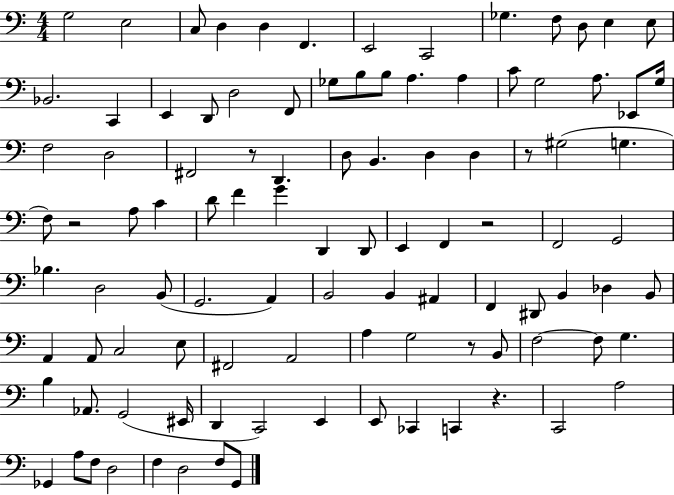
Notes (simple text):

G3/h E3/h C3/e D3/q D3/q F2/q. E2/h C2/h Gb3/q. F3/e D3/e E3/q E3/e Bb2/h. C2/q E2/q D2/e D3/h F2/e Gb3/e B3/e B3/e A3/q. A3/q C4/e G3/h A3/e. Eb2/e G3/s F3/h D3/h F#2/h R/e D2/q. D3/e B2/q. D3/q D3/q R/e G#3/h G3/q. F3/e R/h A3/e C4/q D4/e F4/q G4/q D2/q D2/e E2/q F2/q R/h F2/h G2/h Bb3/q. D3/h B2/e G2/h. A2/q B2/h B2/q A#2/q F2/q D#2/e B2/q Db3/q B2/e A2/q A2/e C3/h E3/e F#2/h A2/h A3/q G3/h R/e B2/e F3/h F3/e G3/q. B3/q Ab2/e. G2/h E#2/s D2/q C2/h E2/q E2/e Cb2/q C2/q R/q. C2/h A3/h Gb2/q A3/e F3/e D3/h F3/q D3/h F3/e G2/e